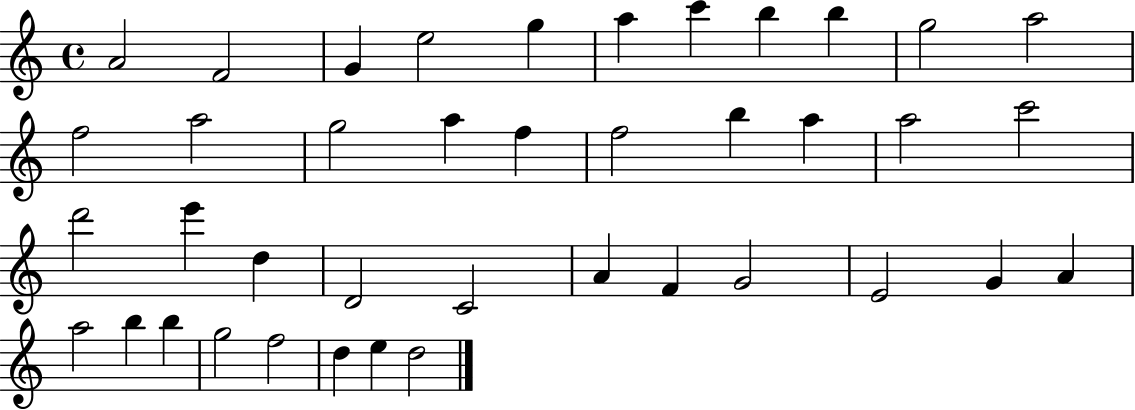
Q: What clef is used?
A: treble